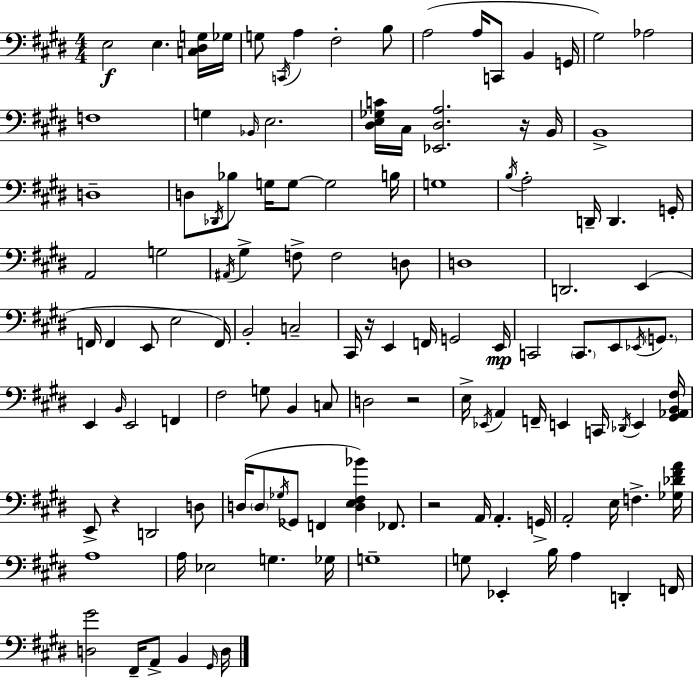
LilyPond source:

{
  \clef bass
  \numericTimeSignature
  \time 4/4
  \key e \major
  e2\f e4. <c dis g>16 ges16 | g8 \acciaccatura { c,16 } a4 fis2-. b8 | a2( a16 c,8 b,4 g,16 | gis2) aes2 | \break f1 | g4 \grace { bes,16 } e2. | <dis e ges c'>16 cis16 <ees, dis a>2. r16 b,16 | b,1-> | \break d1-- | d8 \acciaccatura { des,16 } bes8 g16 g8~ g2 b16 | g1 | \acciaccatura { b16 } a2-. d,16-- d,4. g,16-. | \break a,2 g2 | \acciaccatura { ais,16 } gis4-> f8-> f2 d8 | d1 | d,2. e,4( | \break f,16 f,4 e,8 e2 f,16) | b,2-. c2-- | cis,16 r16 e,4 f,16 g,2 e,16\mp | c,2 \parenthesize c,8. e,8 \acciaccatura { ees,16 } \parenthesize g,8. | \break e,4 \grace { b,16 } e,2 f,4 | fis2 g8 b,4 c8 | d2 r2 | e16-> \acciaccatura { ees,16 } a,4 f,16-- e,4 c,16 \acciaccatura { des,16 } e,4 <gis, aes, b, fis>16 | \break e,8-> r4 d,2 d8 | d16( \parenthesize d8 \acciaccatura { ges16 } ges,8 f,4 <d e fis bes'>4) fes,8. | r2 a,16 a,4.-. g,16-> | a,2-. e16 f4.-> <ges des' fis' a'>16 | \break a1 | a16 ees2 g4. ges16 | g1-- | g8 ees,4-. b16 a4 d,4-. f,16 | \break <d gis'>2 fis,16-- a,8-> b,4 \grace { gis,16 } d16 | \bar "|."
}